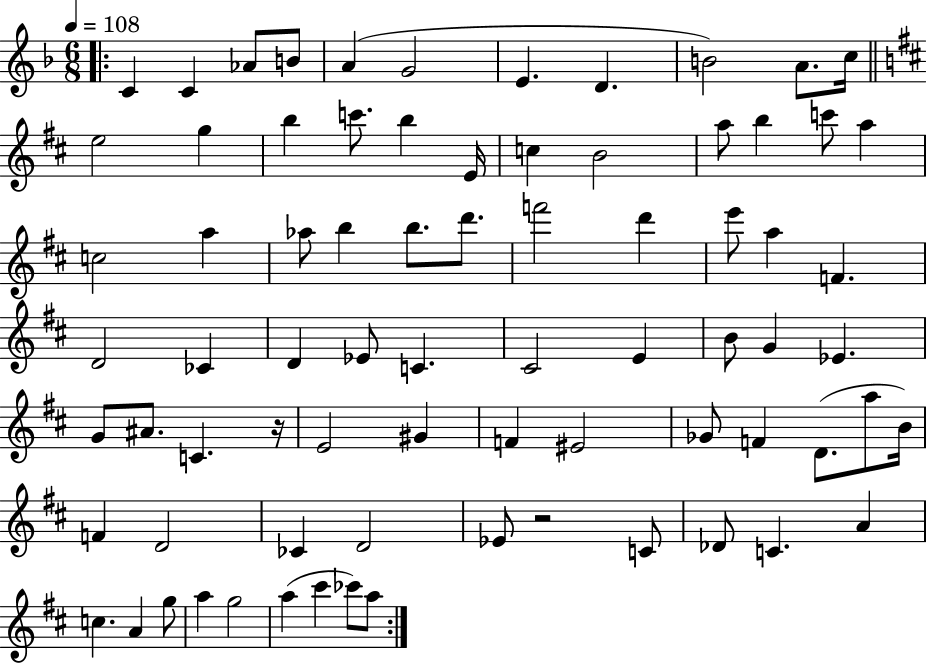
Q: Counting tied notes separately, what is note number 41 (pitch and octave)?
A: E4